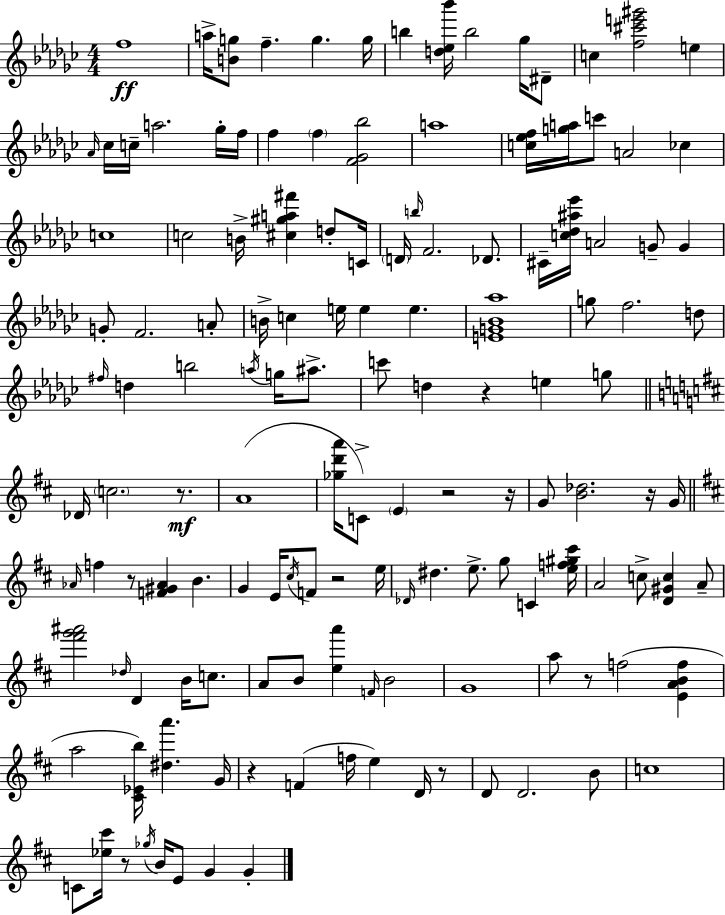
F5/w A5/s [B4,G5]/e F5/q. G5/q. G5/s B5/q [D5,Eb5,Bb6]/s B5/h Gb5/s D#4/e C5/q [F5,C#6,E6,G#6]/h E5/q {Ab4/s} Cb5/s C5/s A5/h. Gb5/s F5/s F5/q F5/q [F4,Gb4,Bb5]/h A5/w [C5,Eb5,F5]/s [G5,A5]/s C6/e A4/h Cb5/q C5/w C5/h B4/s [C#5,G#5,A5,F#6]/q D5/e C4/s D4/s {B5/s} F4/h. Db4/e. C#4/s [C5,Db5,A#5,Eb6]/s A4/h G4/e G4/q G4/e F4/h. A4/e B4/s C5/q E5/s E5/q E5/q. [E4,G4,Bb4,Ab5]/w G5/e F5/h. D5/e {F#5/s} D5/q B5/h {A5/s} G5/s A#5/e. C6/e D5/q R/q E5/q G5/e Db4/s C5/h. R/e. A4/w [Gb5,D6,A6]/s C4/e E4/q R/h R/s G4/e [B4,Db5]/h. R/s G4/s {Ab4/s} F5/q R/e [F4,G#4,Ab4]/q B4/q. G4/q E4/s {C#5/s} F4/e R/h E5/s {Db4/s} D#5/q. E5/e. G5/e C4/q [E5,F5,G#5,C#6]/s A4/h C5/e [D4,G#4,C5]/q A4/e [F#6,G6,A#6]/h {Db5/s} D4/q B4/s C5/e. A4/e B4/e [E5,A6]/q {F4/s} B4/h G4/w A5/e R/e F5/h [E4,A4,B4,F5]/q A5/h [C#4,Eb4,B5]/s [D#5,A6]/q. G4/s R/q F4/q F5/s E5/q D4/s R/e D4/e D4/h. B4/e C5/w C4/e [Eb5,C#6]/s R/e {Gb5/s} B4/s E4/e G4/q G4/q